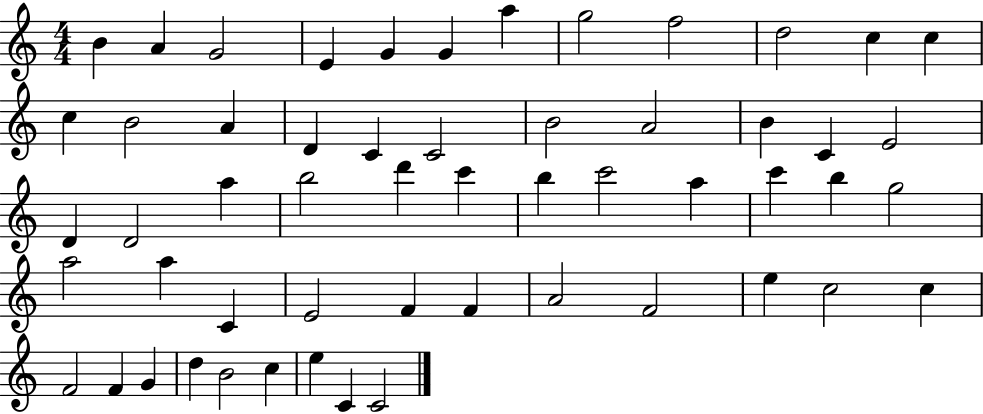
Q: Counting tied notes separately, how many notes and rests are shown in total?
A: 55